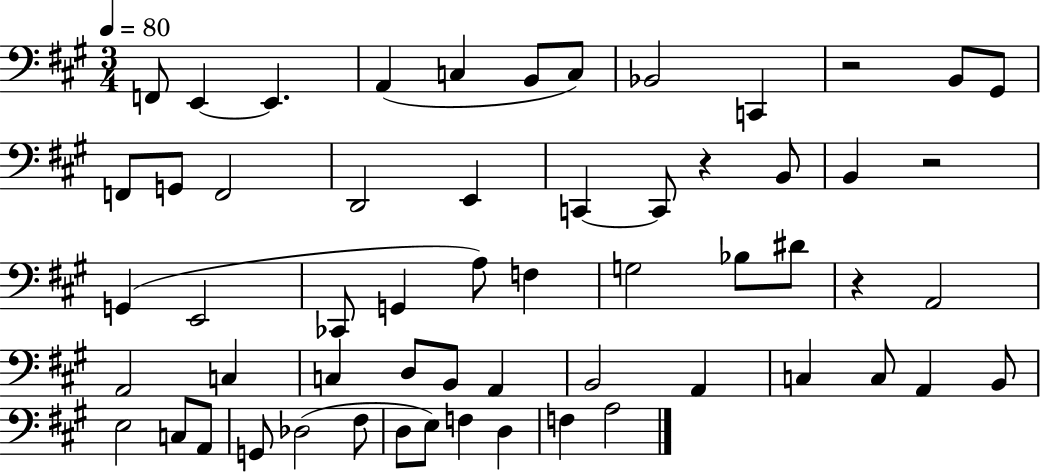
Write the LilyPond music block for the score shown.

{
  \clef bass
  \numericTimeSignature
  \time 3/4
  \key a \major
  \tempo 4 = 80
  f,8 e,4~ e,4. | a,4( c4 b,8 c8) | bes,2 c,4 | r2 b,8 gis,8 | \break f,8 g,8 f,2 | d,2 e,4 | c,4~ c,8 r4 b,8 | b,4 r2 | \break g,4( e,2 | ces,8 g,4 a8) f4 | g2 bes8 dis'8 | r4 a,2 | \break a,2 c4 | c4 d8 b,8 a,4 | b,2 a,4 | c4 c8 a,4 b,8 | \break e2 c8 a,8 | g,8 des2( fis8 | d8 e8) f4 d4 | f4 a2 | \break \bar "|."
}